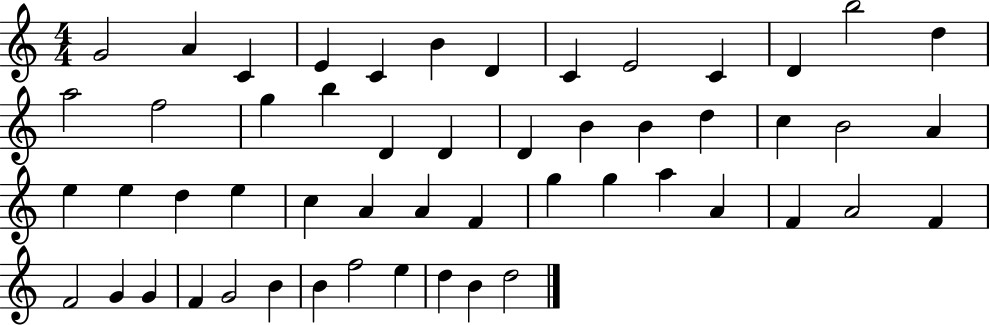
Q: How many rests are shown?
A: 0